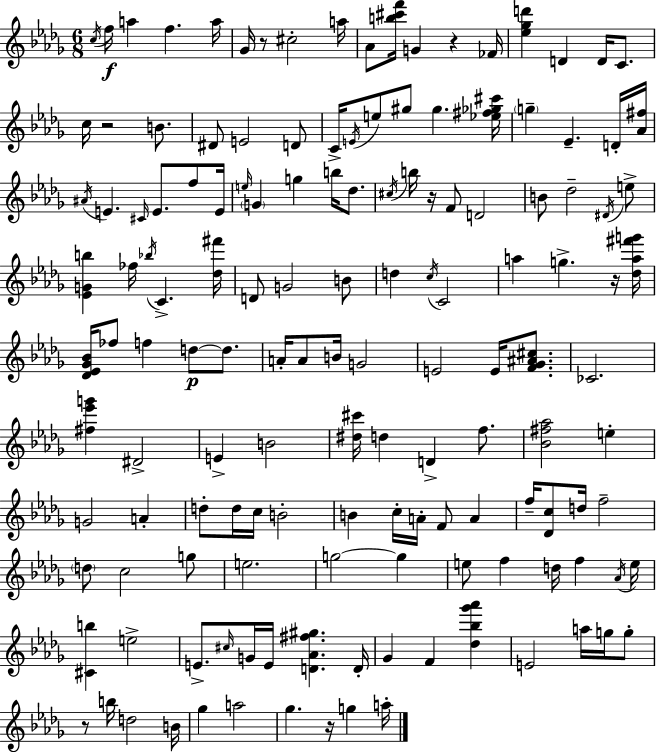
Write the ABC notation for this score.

X:1
T:
M:6/8
L:1/8
K:Bbm
{/c/2} !f!f/2 =a2 f3 =a/2 | G/2 z .^c4 =a/2 | A [=b^c'f']/2 =G2 z2 _F/2 | [eg=d']2 =D2 =D/2 C3/2 |
c/2 z4 =B3/2 | ^D =E4 =D | !accent!C/2 {/=E/2} =e ^g ^g3 [_e^f_g^c']/2 | !tenuto!=g2 !tenuto!E3 .=D/2 [A^f]/2 |
{/^A/2} =E3 {^C/2} =E3/2 f =E/2 | {=e/2} =G2 =g2 =b/2 d3/2 | {/^c/2} =b/2 z/2 F =D4 | =B !tenuto!d4 {/^D/2} !accent!=e |
[E=G=b]2 _f/2 {/_b/2} !accent!C3 [d^f']/2 | =D =G4 =B | =d2 {/c/2} C4 | =a2 !accent!=g3 z/2 [d=a^f'=g']/2 |
[DEGB]/2 _f =f2 !p!=d- =d3/2 | .=A/2 =A =B/2 =G4 | =E4 =E/2 [FG^A^c]3/2 | _C6 |
[^fe'=g']2 !accent!^D4 | !accent!=E2 =B4 | [^d^c']/2 =d2 !accent!=D2 f3/2 | [B^fa]4 .=e2 |
=G4 .=A2 | .=d =d/2 c/2 .=B4 | =B2 .c/2 .=A/2 F =A2 | !tenuto!f/2 [Dc] =d/2 !tenuto!f4 |
=d c4 =g | =e6 | =g4- =g2 | =e f2 =d/2 f2 {/A/2} =e/2 |
[^C=b]2 !accent!=e4 | !accent!=E3/2 {^c/2} =G/2 =E/2 [=DA^f^g]3 .=D/2 | G2 F2 [dbg'a']2 | =E4 =a/2 =g/2 .=g |
z =b/2 =d4 =B/2 | g2 =a4 | g3 z/2 =g2 .=a/2 |]